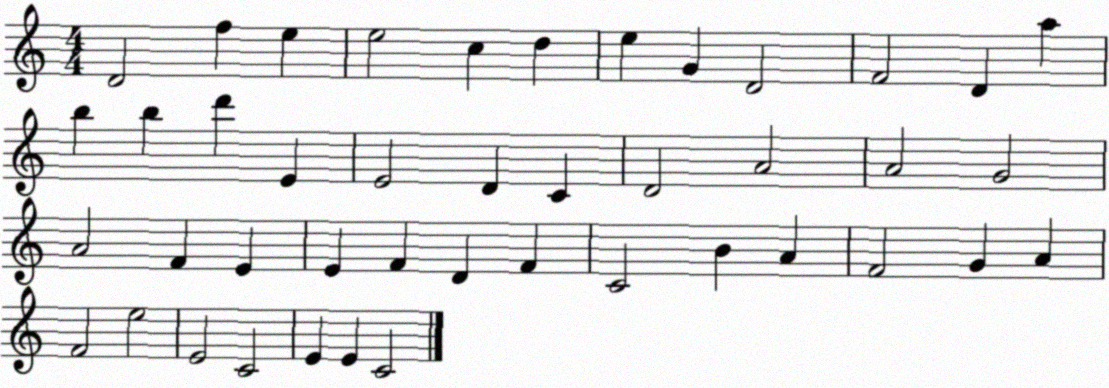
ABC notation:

X:1
T:
M:4/4
L:1/8
K:C
D4 f2 e2 | e4 c2 d2 | e2 G2 D4 | F4 D2 a2 |
b2 b2 d'2 E2 | E4 D2 C2 | D4 A4 | A4 G4 |
A4 F2 E2 | E2 F2 D2 F2 | C4 B2 A2 | F4 G2 A2 |
F4 e4 | E4 C4 | E2 E2 C4 |]